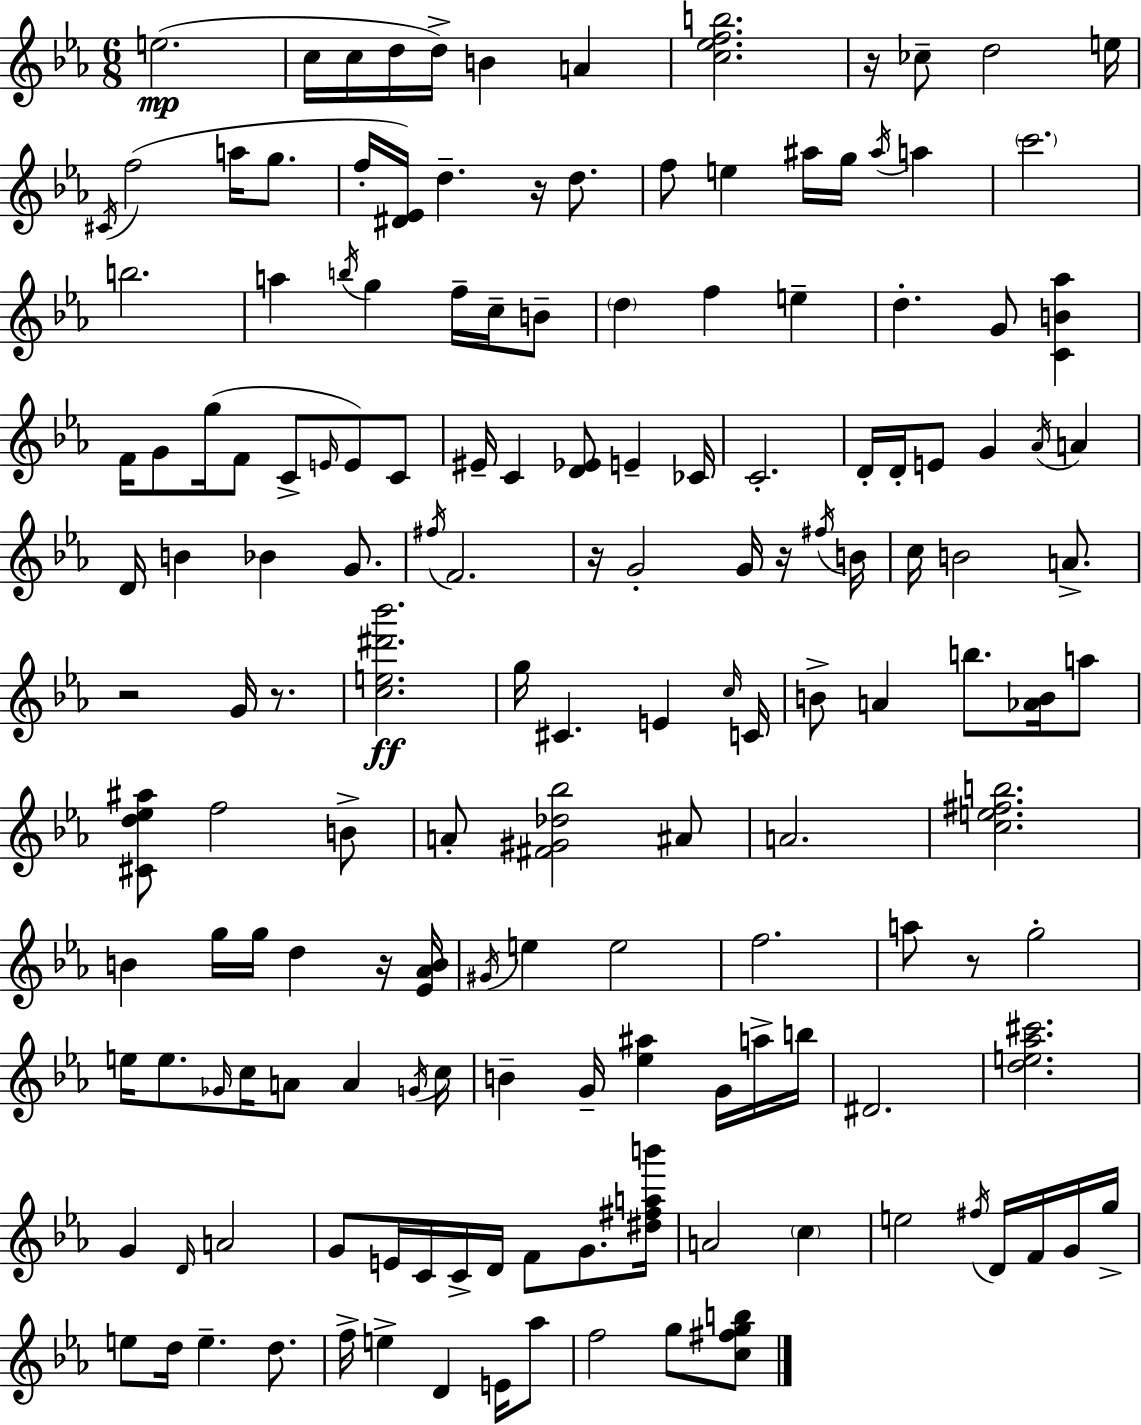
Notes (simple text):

E5/h. C5/s C5/s D5/s D5/s B4/q A4/q [C5,Eb5,F5,B5]/h. R/s Cb5/e D5/h E5/s {C#4/s} F5/h A5/s G5/e. F5/s [D#4,Eb4]/s D5/q. R/s D5/e. F5/e E5/q A#5/s G5/s {A#5/s} A5/q C6/h. B5/h. A5/q {B5/s} G5/q F5/s C5/s B4/e D5/q F5/q E5/q D5/q. G4/e [C4,B4,Ab5]/q F4/s G4/e G5/s F4/e C4/e {E4/s} E4/e C4/e E#4/s C4/q [D4,Eb4]/e E4/q Cb4/s C4/h. D4/s D4/s E4/e G4/q {Ab4/s} A4/q D4/s B4/q Bb4/q G4/e. {F#5/s} F4/h. R/s G4/h G4/s R/s {F#5/s} B4/s C5/s B4/h A4/e. R/h G4/s R/e. [C5,E5,D#6,Bb6]/h. G5/s C#4/q. E4/q {C5/s} C4/s B4/e A4/q B5/e. [Ab4,B4]/s A5/e [C#4,D5,Eb5,A#5]/e F5/h B4/e A4/e [F#4,G#4,Db5,Bb5]/h A#4/e A4/h. [C5,E5,F#5,B5]/h. B4/q G5/s G5/s D5/q R/s [Eb4,Ab4,B4]/s {G#4/s} E5/q E5/h F5/h. A5/e R/e G5/h E5/s E5/e. {Gb4/s} C5/s A4/e A4/q {G4/s} C5/s B4/q G4/s [Eb5,A#5]/q G4/s A5/s B5/s D#4/h. [D5,E5,Ab5,C#6]/h. G4/q {D4/s} A4/h G4/e E4/s C4/s C4/s D4/s F4/e G4/e. [D#5,F#5,A5,B6]/s A4/h C5/q E5/h {F#5/s} D4/s F4/s G4/s G5/s E5/e D5/s E5/q. D5/e. F5/s E5/q D4/q E4/s Ab5/e F5/h G5/e [C5,F#5,G5,B5]/e